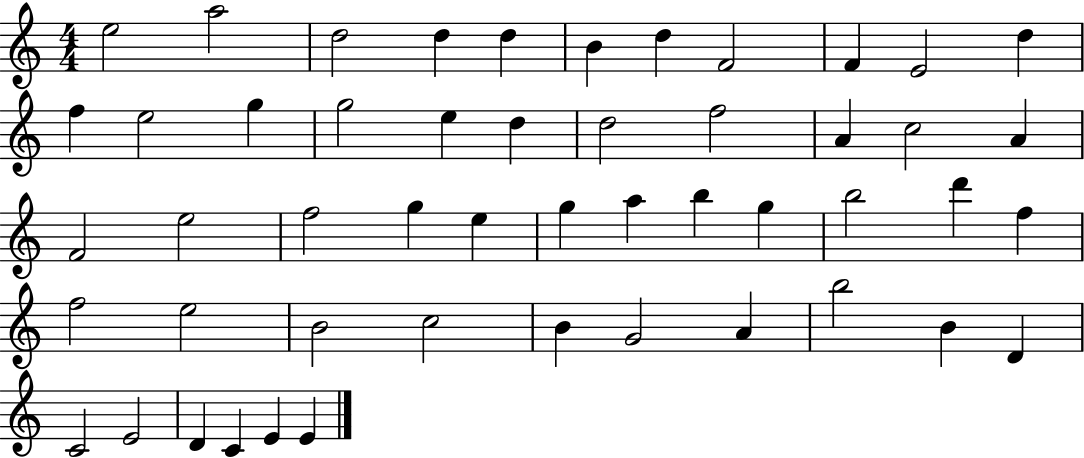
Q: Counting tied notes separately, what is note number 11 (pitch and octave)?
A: D5